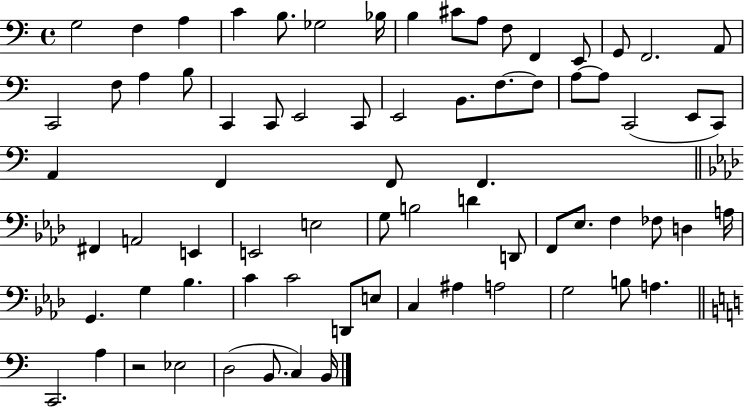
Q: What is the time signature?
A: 4/4